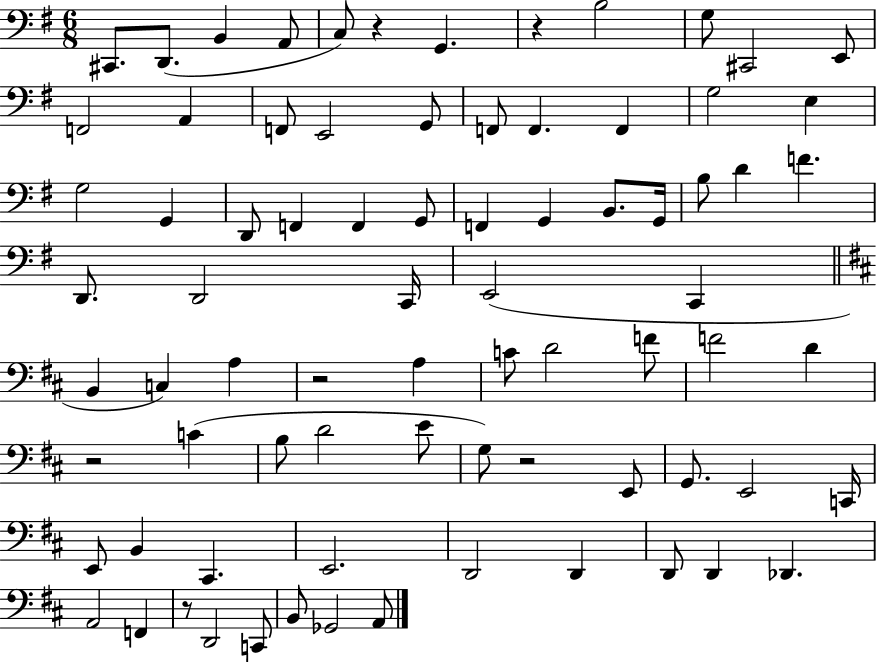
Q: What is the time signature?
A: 6/8